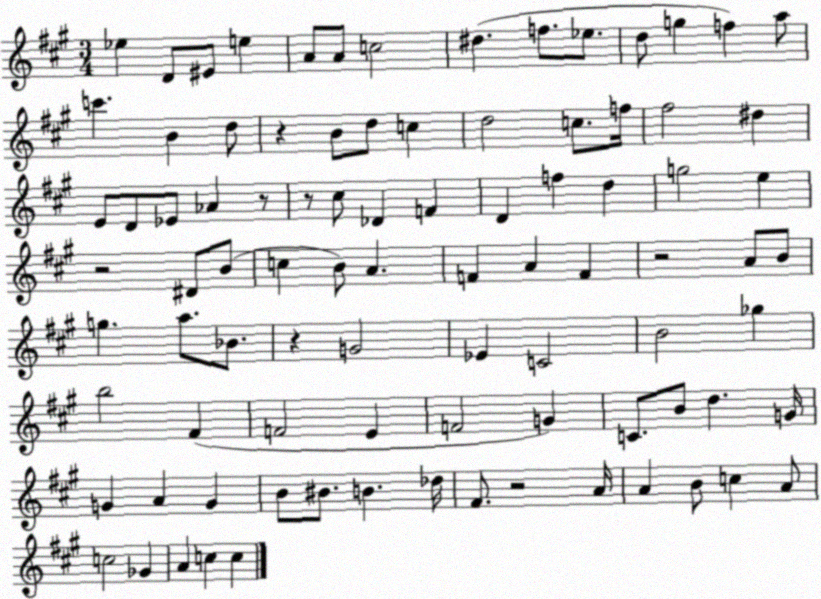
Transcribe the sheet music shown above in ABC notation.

X:1
T:
M:3/4
L:1/8
K:A
_e2 D ^E =e2 | A A =c4 | (^d3 =f3/2 _e3/2 | d =g2 =f2) a |
=c'3 B2 d | z2 B d =c2 | d4 =c3/2 =f/2 | f4 ^d2 |
E D _E _A2 z | z c _D2 =F2 | D2 =f2 d2 | =g4 e2 |
z4 ^D (B | =c2 B) A3 | =F2 A2 =F2 | z4 A B |
=g3 a3/2 _B3/2 | z2 =G4 | _E2 =C4 | B4 _g2 |
b4 (F2 | =F4 E2 | =F4 =G2) | =C3/2 B d3 =G/2 |
=G2 A2 =G2 | B ^B3/2 =B3 _d/2 | F3/2 z4 A/2 | A2 B =c2 A |
=c4 _G2 | A2 =c2 =c2 |]